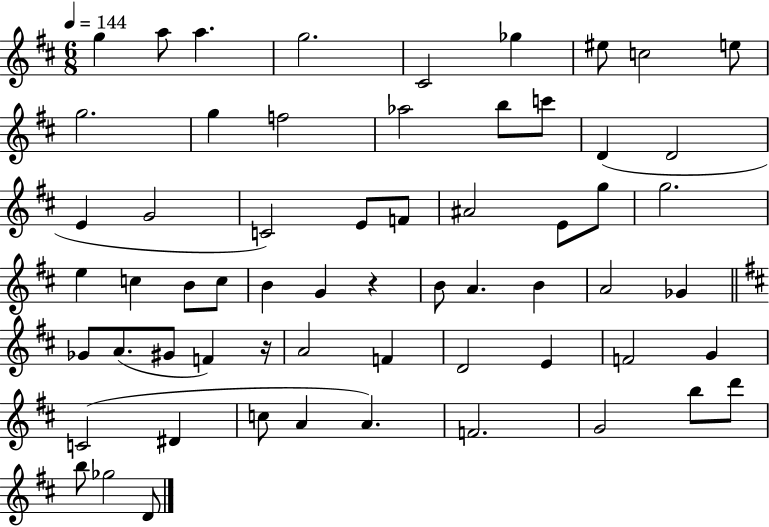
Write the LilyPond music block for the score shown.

{
  \clef treble
  \numericTimeSignature
  \time 6/8
  \key d \major
  \tempo 4 = 144
  g''4 a''8 a''4. | g''2. | cis'2 ges''4 | eis''8 c''2 e''8 | \break g''2. | g''4 f''2 | aes''2 b''8 c'''8 | d'4( d'2 | \break e'4 g'2 | c'2) e'8 f'8 | ais'2 e'8 g''8 | g''2. | \break e''4 c''4 b'8 c''8 | b'4 g'4 r4 | b'8 a'4. b'4 | a'2 ges'4 | \break \bar "||" \break \key d \major ges'8 a'8.( gis'8 f'4) r16 | a'2 f'4 | d'2 e'4 | f'2 g'4 | \break c'2( dis'4 | c''8 a'4 a'4.) | f'2. | g'2 b''8 d'''8 | \break b''8 ges''2 d'8 | \bar "|."
}